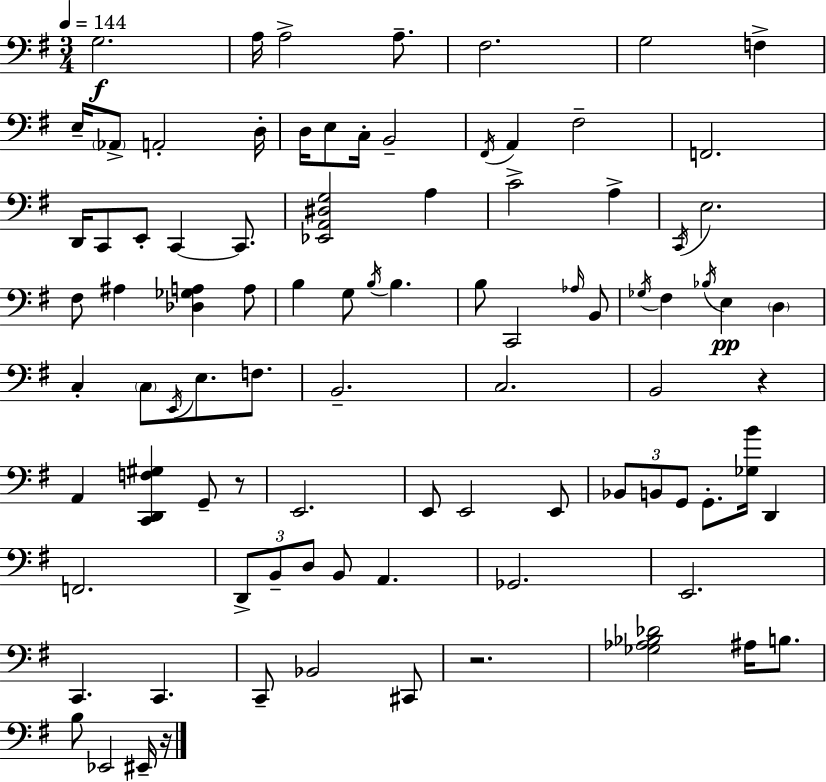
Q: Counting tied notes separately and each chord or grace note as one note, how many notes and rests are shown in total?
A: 91